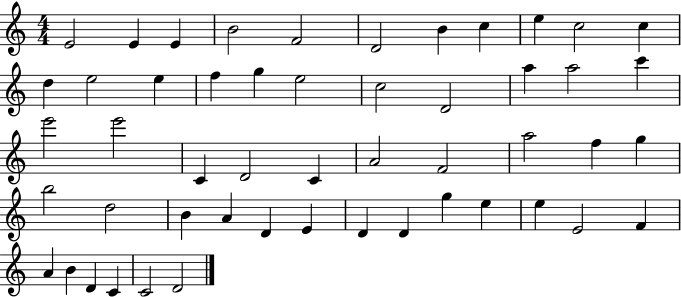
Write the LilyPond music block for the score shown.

{
  \clef treble
  \numericTimeSignature
  \time 4/4
  \key c \major
  e'2 e'4 e'4 | b'2 f'2 | d'2 b'4 c''4 | e''4 c''2 c''4 | \break d''4 e''2 e''4 | f''4 g''4 e''2 | c''2 d'2 | a''4 a''2 c'''4 | \break e'''2 e'''2 | c'4 d'2 c'4 | a'2 f'2 | a''2 f''4 g''4 | \break b''2 d''2 | b'4 a'4 d'4 e'4 | d'4 d'4 g''4 e''4 | e''4 e'2 f'4 | \break a'4 b'4 d'4 c'4 | c'2 d'2 | \bar "|."
}